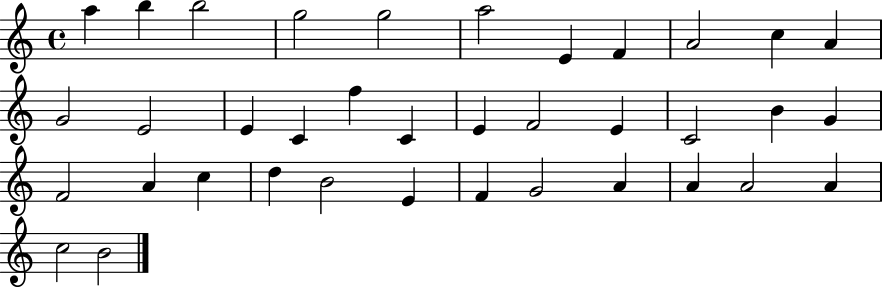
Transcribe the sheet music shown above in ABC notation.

X:1
T:
M:C
L:1/8
K:C
a2 b2 b4 | g4 g4 | a4 E2 F2 | A4 c2 A2 |
G4 E4 | E2 C2 f2 C2 | E2 F4 E2 | C4 B2 G2 |
F4 A2 c2 | d2 B4 E2 | F2 G4 A2 | A2 A4 A2 |
c4 B4 |]